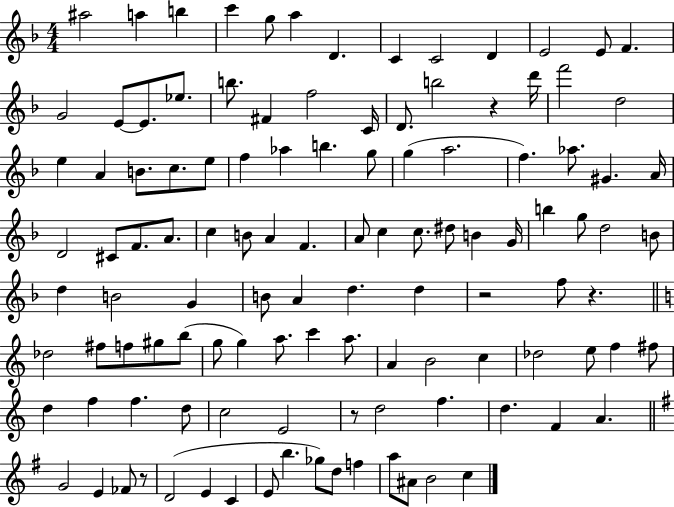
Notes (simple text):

A#5/h A5/q B5/q C6/q G5/e A5/q D4/q. C4/q C4/h D4/q E4/h E4/e F4/q. G4/h E4/e E4/e. Eb5/e. B5/e. F#4/q F5/h C4/s D4/e. B5/h R/q D6/s F6/h D5/h E5/q A4/q B4/e. C5/e. E5/e F5/q Ab5/q B5/q. G5/e G5/q A5/h. F5/q. Ab5/e. G#4/q. A4/s D4/h C#4/e F4/e. A4/e. C5/q B4/e A4/q F4/q. A4/e C5/q C5/e. D#5/e B4/q G4/s B5/q G5/e D5/h B4/e D5/q B4/h G4/q B4/e A4/q D5/q. D5/q R/h F5/e R/q. Db5/h F#5/e F5/e G#5/e B5/e G5/e G5/q A5/e. C6/q A5/e. A4/q B4/h C5/q Db5/h E5/e F5/q F#5/e D5/q F5/q F5/q. D5/e C5/h E4/h R/e D5/h F5/q. D5/q. F4/q A4/q. G4/h E4/q Fb4/e R/e D4/h E4/q C4/q E4/e B5/q. Gb5/e D5/e F5/q A5/e A#4/e B4/h C5/q